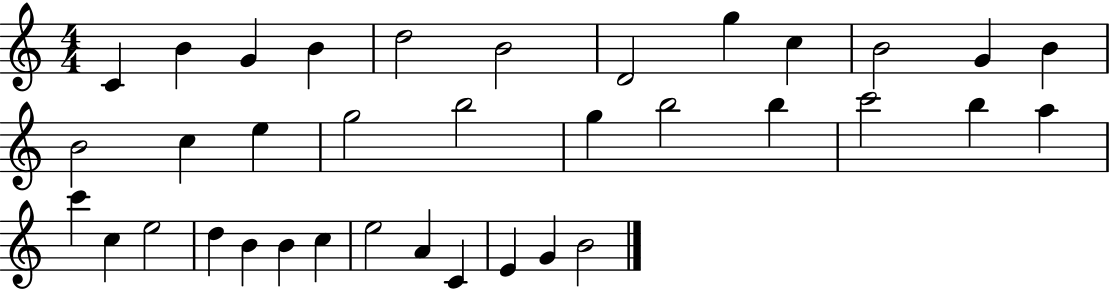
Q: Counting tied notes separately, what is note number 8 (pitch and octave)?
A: G5